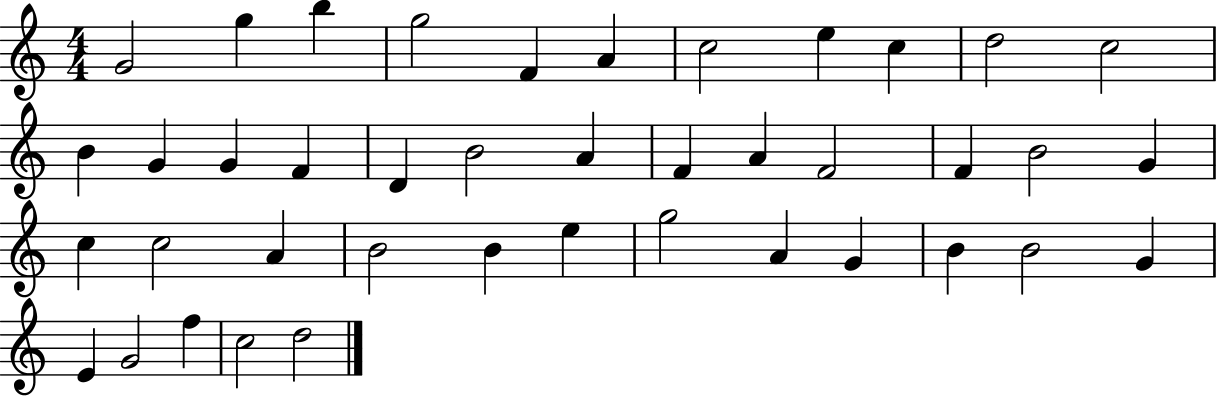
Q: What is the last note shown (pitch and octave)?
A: D5